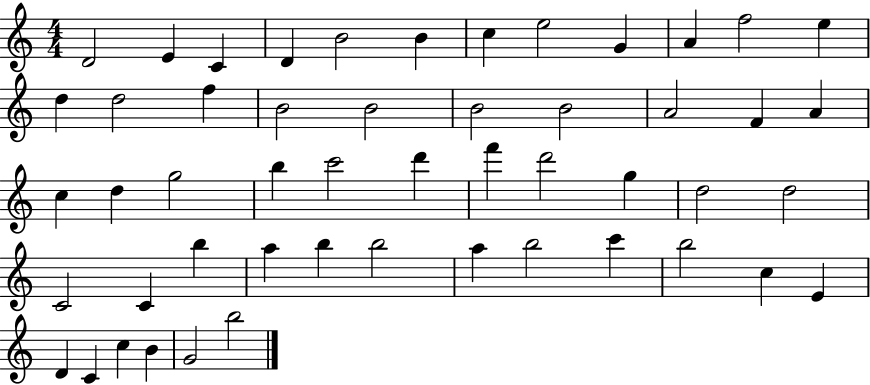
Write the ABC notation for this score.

X:1
T:
M:4/4
L:1/8
K:C
D4 E2 C2 | D2 B4 B2 | c2 e4 G2 | A2 f4 e2 |
d2 d4 f2 | B4 B4 | B4 B4 | A4 F2 A2 |
c2 d2 g4 | b2 c'4 d'2 | f'2 d'4 g2 | d4 d4 |
C4 C2 b2 | a2 b2 b4 | a2 b4 c'2 | b4 c2 E2 |
D2 C2 c2 B2 | G4 b4 |]